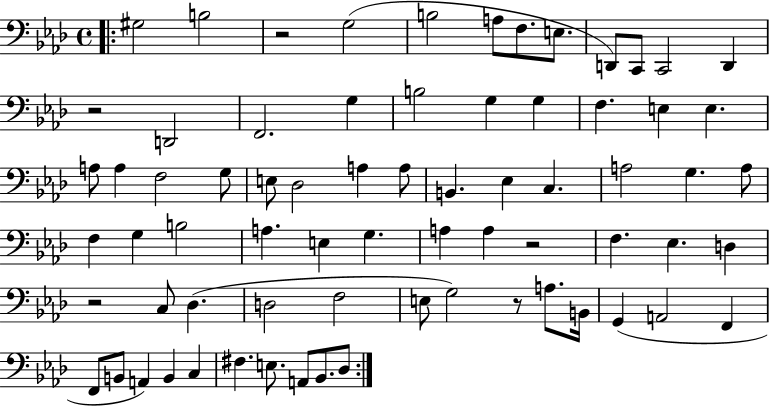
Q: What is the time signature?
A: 4/4